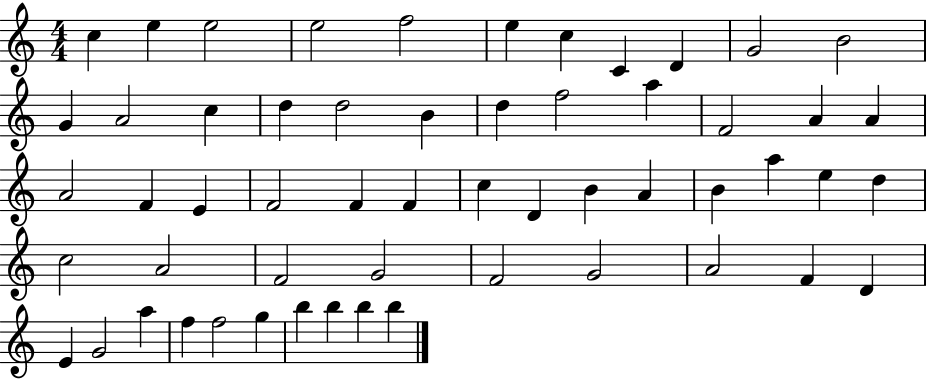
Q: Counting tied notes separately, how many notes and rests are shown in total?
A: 56